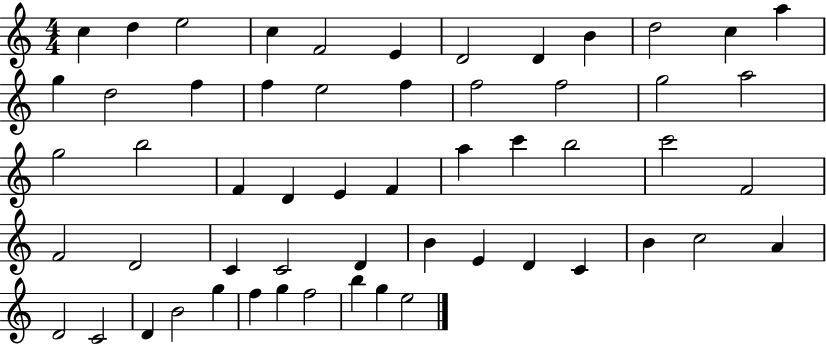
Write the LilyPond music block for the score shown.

{
  \clef treble
  \numericTimeSignature
  \time 4/4
  \key c \major
  c''4 d''4 e''2 | c''4 f'2 e'4 | d'2 d'4 b'4 | d''2 c''4 a''4 | \break g''4 d''2 f''4 | f''4 e''2 f''4 | f''2 f''2 | g''2 a''2 | \break g''2 b''2 | f'4 d'4 e'4 f'4 | a''4 c'''4 b''2 | c'''2 f'2 | \break f'2 d'2 | c'4 c'2 d'4 | b'4 e'4 d'4 c'4 | b'4 c''2 a'4 | \break d'2 c'2 | d'4 b'2 g''4 | f''4 g''4 f''2 | b''4 g''4 e''2 | \break \bar "|."
}